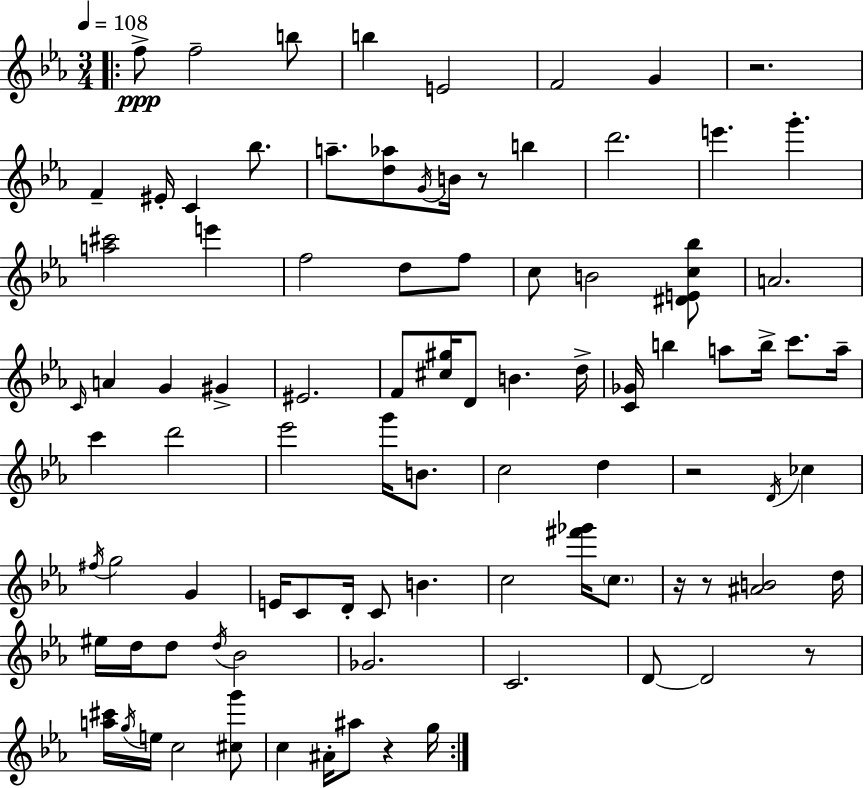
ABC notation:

X:1
T:
M:3/4
L:1/8
Q:1/4=108
K:Eb
|: !ppp!!accent!f !tenuto!f4 =b | =b2 =E4 | F4 G2 | z6 |
!tenuto!F2 .^E/2 C2 b3/2 | !tenuto!=a3/2 [d_a] {/G/2} =B/2 z =b2 | d'6 | =e'3 .g'3 |
[=a^c']4 =e'2 | f4 d f | c =B4 [^D=Ec_b] | =A6 |
{C/2} =A2 G2 !accent!^G2 | ^E6 | F [^c^g]/2 D =B3 !accent!d/2 | [C_G]/2 =b2 =a !accent!=b/2 c'3/2 !tenuto!=a/2 |
c'2 d'4 | e'4 g'/2 =B3/2 | c4 d2 | z4 {/D/2} _c2 |
{/^f/2} g4 G2 | =E/2 C .D/2 C =B3 | c4 [^f'_g']/2 c3/2 | z/2 z [^A=B]4 d/2 |
^e/2 d/2 d {/d/2} B4 | _G6 | C6 | D- D4 z |
[=a^c']/2 {/g/2} =e/2 =c4 [^cg'] | c2 .^A/2 ^a z2 g/2 :|